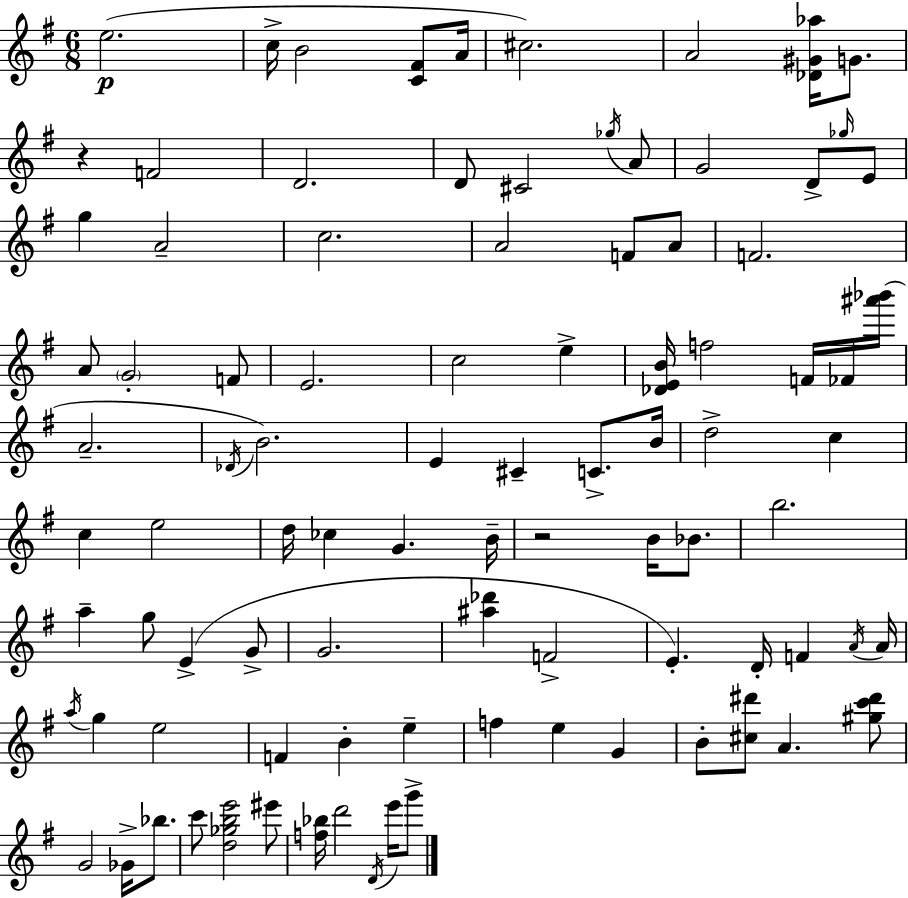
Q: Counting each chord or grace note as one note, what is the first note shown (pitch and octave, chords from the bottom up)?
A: E5